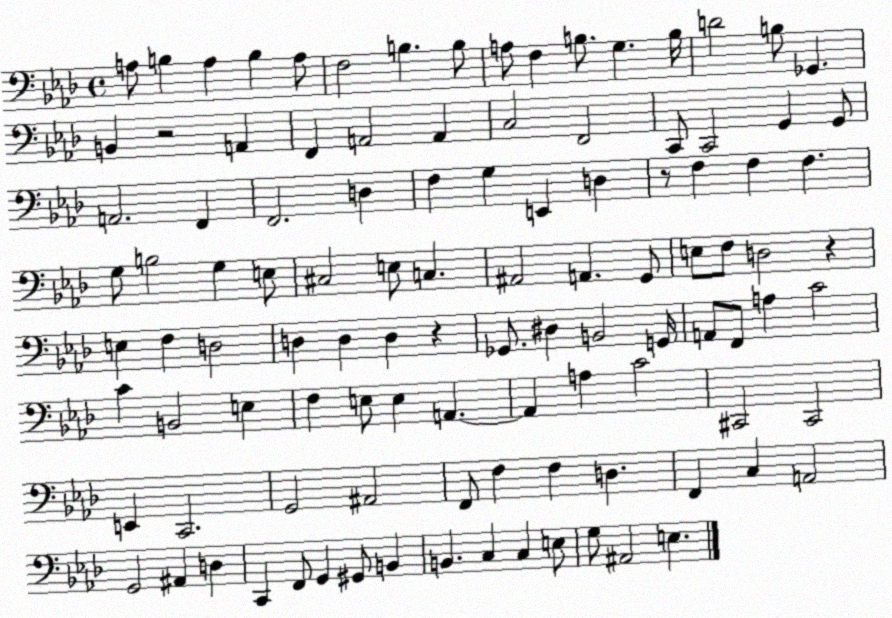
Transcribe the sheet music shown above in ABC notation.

X:1
T:
M:C
L:1/8
K:Ab clef=bass
=A, =B,2 =A,2 =B,2 =A, | F,4 =B,3 =B, | =A, F,2 =B,3/2 G,3 =B,/2 | =D4 =B, _G,,3 |
=B,,2 z4 =A,,2 | F,,2 =A,,4 =A,,2 | C,4 F,,4 | C,, C,,4 G,,2 G,, |
=A,,6 F,,2 | F,,6 =D,2 | F,2 G,2 =E,,2 =D,2 | z F,2 F,2 F,3 |
G, =B,4 G,2 =E, | ^C,4 =E, =C,3 | ^A,,4 =A,,3 G,, | =E, F, =D,4 z2 |
=E,2 F,2 =D,4 | =D,2 =D,2 =D,2 z2 | _G,,3/2 ^D,2 =B,,4 =G,,/2 | =A,, F,, =A,2 C4 |
C2 =B,,4 =E,2 | F,2 =E, =E,2 =A,,3- | =A,,2 =A,2 C4 | ^C,,4 ^C,,4 |
=E,,2 C,,6 | G,,4 ^A,,4 | F,, F,2 F,2 =D,3 | F,,2 C,2 =A,,4 |
G,,4 ^A,,2 =D,2 | C,,2 F,, G,,2 ^G,, =B,,2 | =B,,3 C,2 C,2 =E, | G, ^A,,4 =E,3 |]